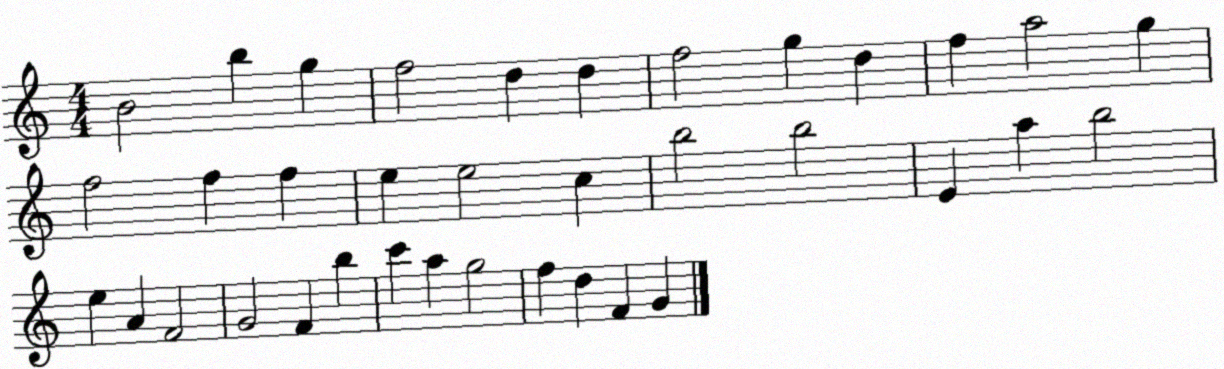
X:1
T:
M:4/4
L:1/8
K:C
B4 b2 g2 | f4 d2 d2 | f4 g2 d2 | f2 a4 g2 |
f4 f2 f2 | e2 e4 c2 | b4 b4 | E2 a2 b4 |
e2 A2 F4 | G4 F2 b2 | c'2 a2 g4 | f2 d2 F2 G2 |]